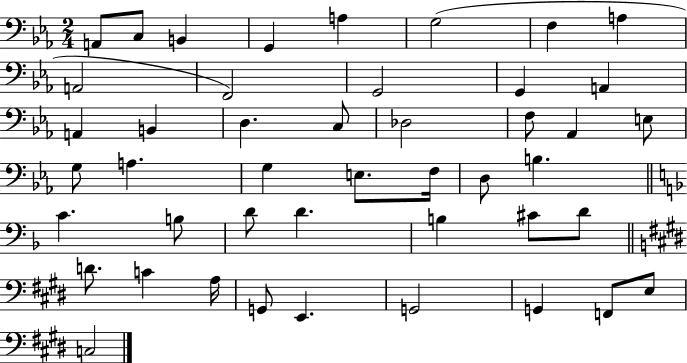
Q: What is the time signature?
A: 2/4